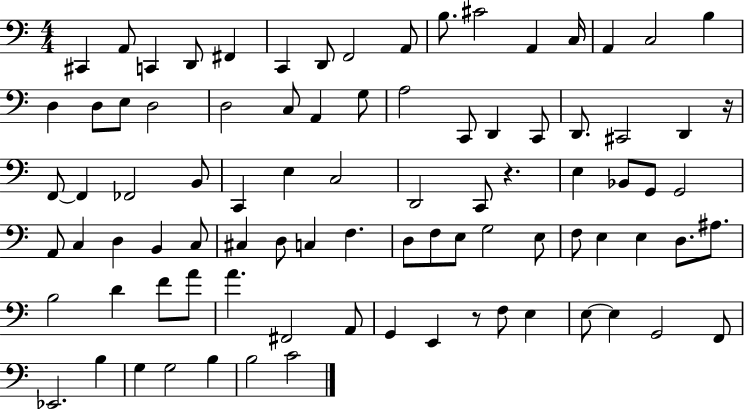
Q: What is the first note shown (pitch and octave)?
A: C#2